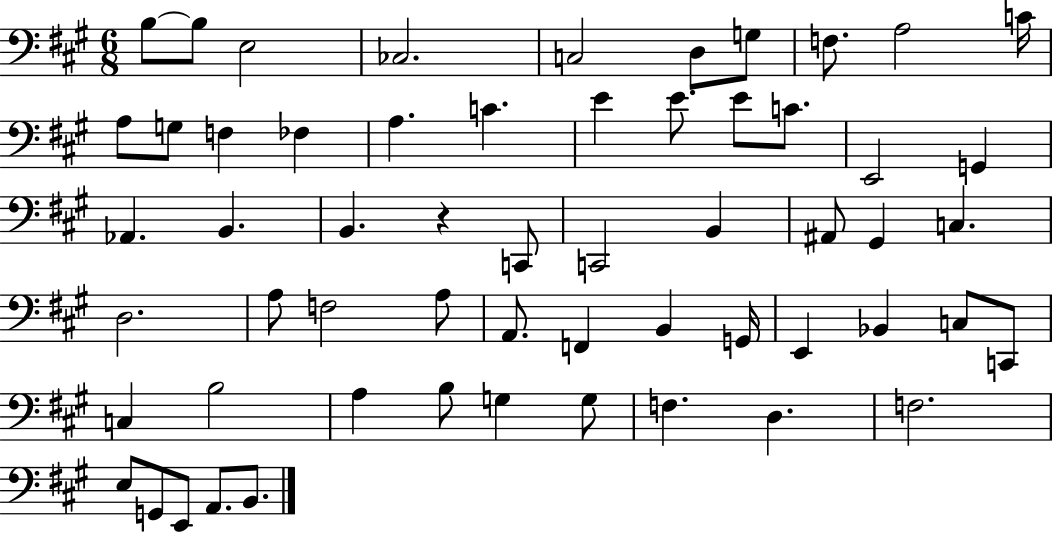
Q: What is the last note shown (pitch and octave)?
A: B2